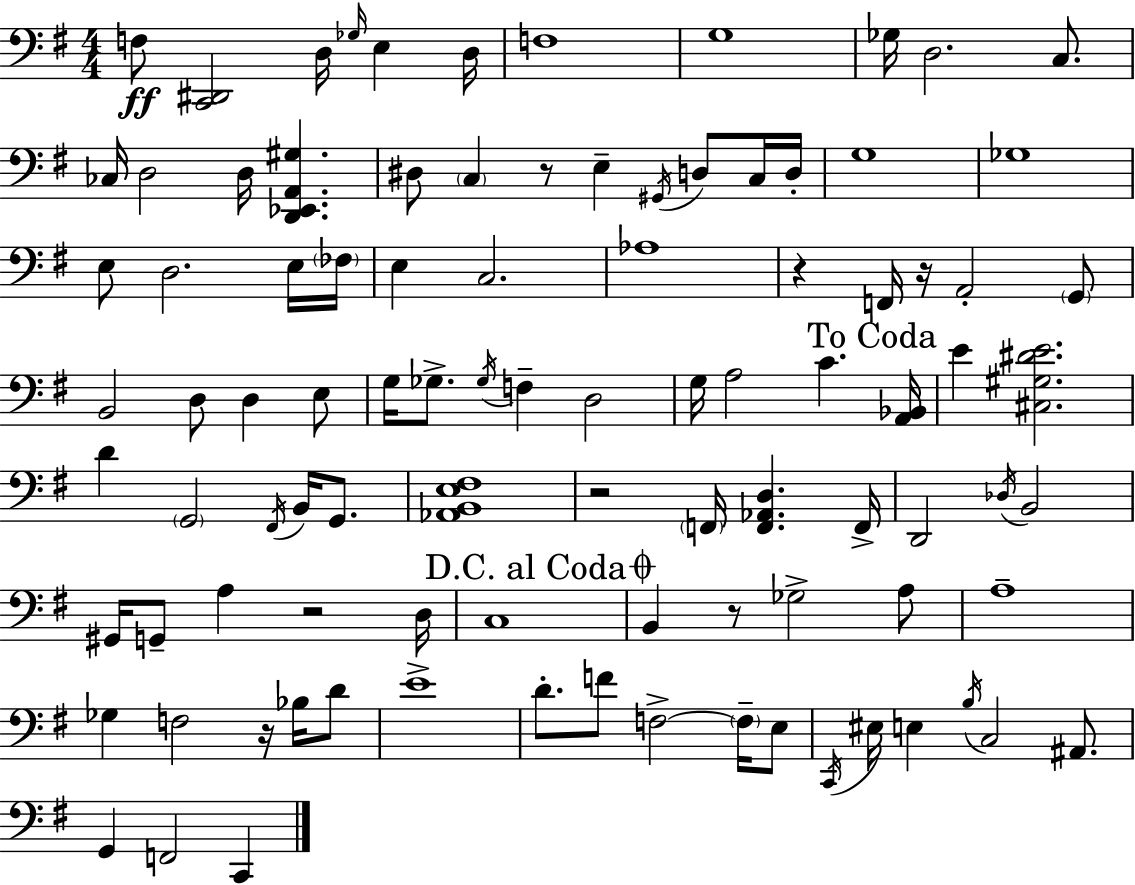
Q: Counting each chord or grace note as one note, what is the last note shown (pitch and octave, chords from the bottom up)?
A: C2